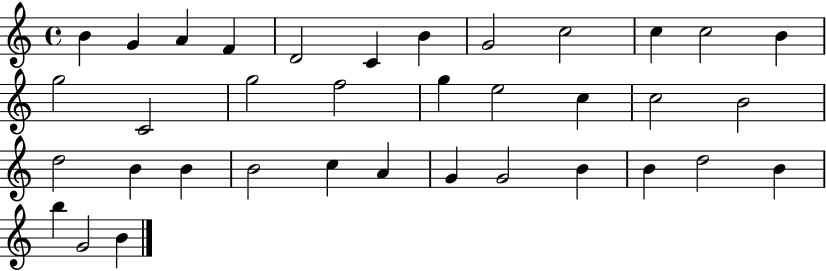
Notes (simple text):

B4/q G4/q A4/q F4/q D4/h C4/q B4/q G4/h C5/h C5/q C5/h B4/q G5/h C4/h G5/h F5/h G5/q E5/h C5/q C5/h B4/h D5/h B4/q B4/q B4/h C5/q A4/q G4/q G4/h B4/q B4/q D5/h B4/q B5/q G4/h B4/q